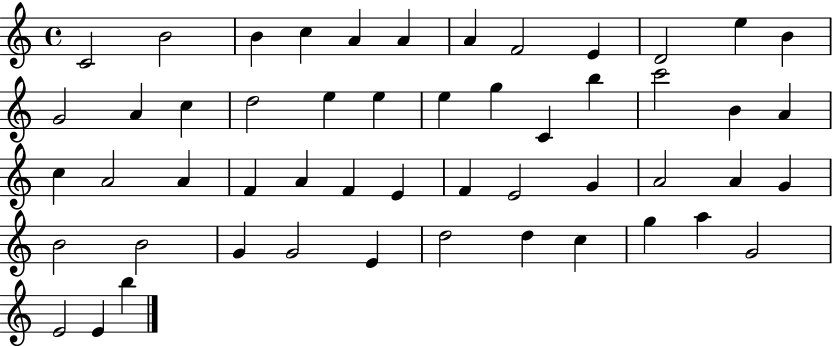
{
  \clef treble
  \time 4/4
  \defaultTimeSignature
  \key c \major
  c'2 b'2 | b'4 c''4 a'4 a'4 | a'4 f'2 e'4 | d'2 e''4 b'4 | \break g'2 a'4 c''4 | d''2 e''4 e''4 | e''4 g''4 c'4 b''4 | c'''2 b'4 a'4 | \break c''4 a'2 a'4 | f'4 a'4 f'4 e'4 | f'4 e'2 g'4 | a'2 a'4 g'4 | \break b'2 b'2 | g'4 g'2 e'4 | d''2 d''4 c''4 | g''4 a''4 g'2 | \break e'2 e'4 b''4 | \bar "|."
}